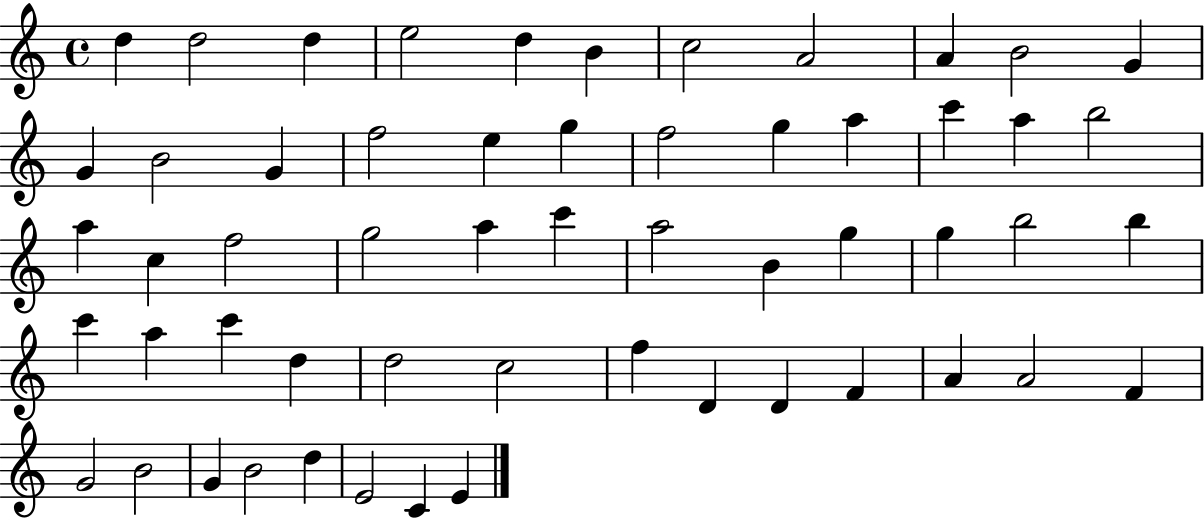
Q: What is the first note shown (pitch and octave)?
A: D5